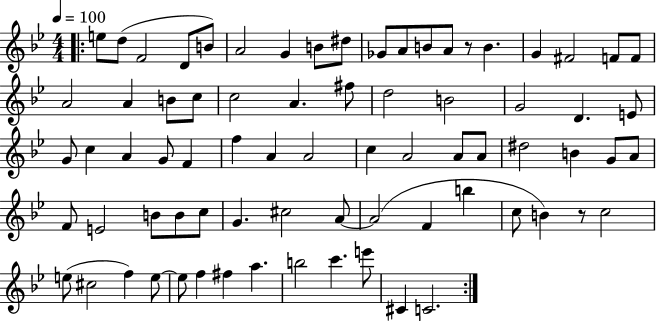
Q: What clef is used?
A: treble